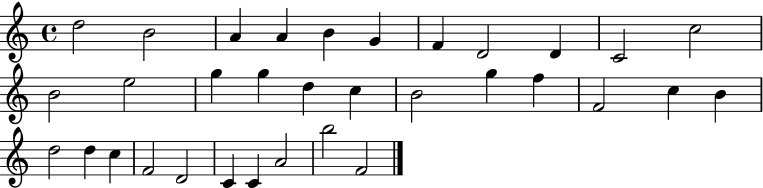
X:1
T:
M:C
L:1/8
K:C
d4 B4 | A2 A2 B2 G2 | F2 D4 D2 | C4 c4 |
B4 e4 | g2 g2 d2 c2 | B4 g2 f2 | F4 c2 B2 |
d4 d2 c2 | F4 D4 | C2 C2 A4 | b4 F4 |]